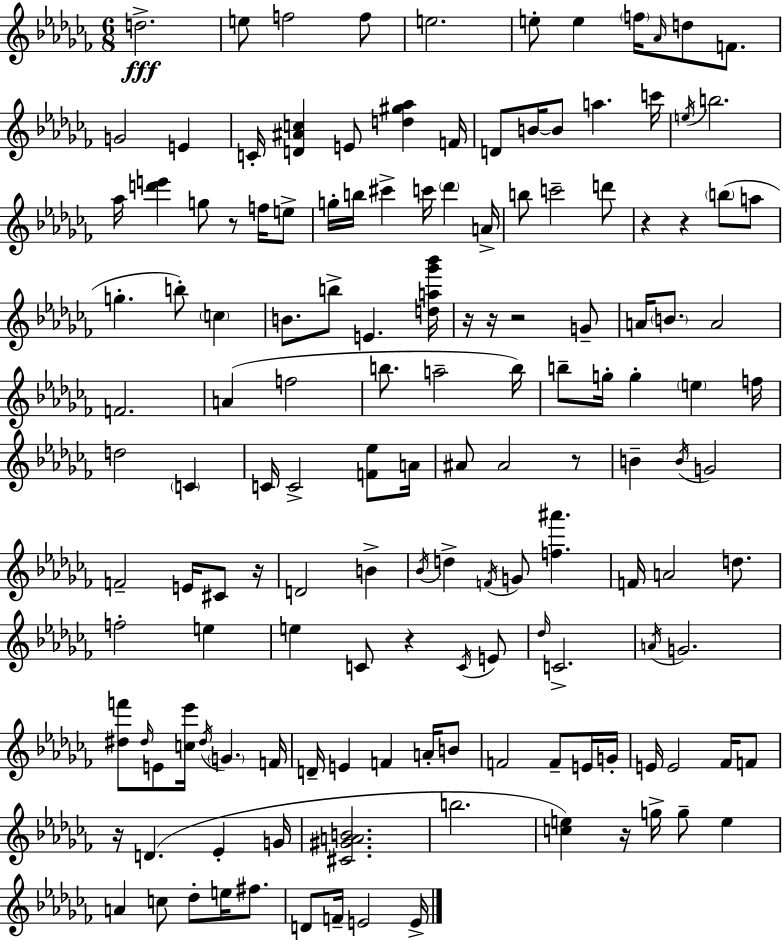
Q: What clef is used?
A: treble